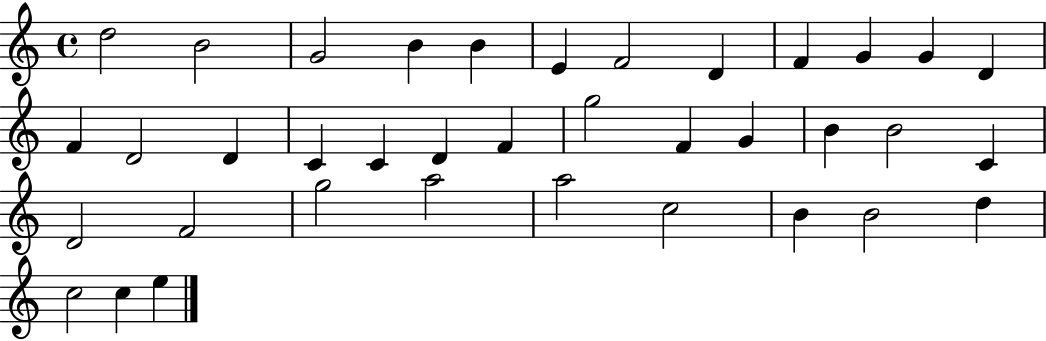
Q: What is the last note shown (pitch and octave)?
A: E5